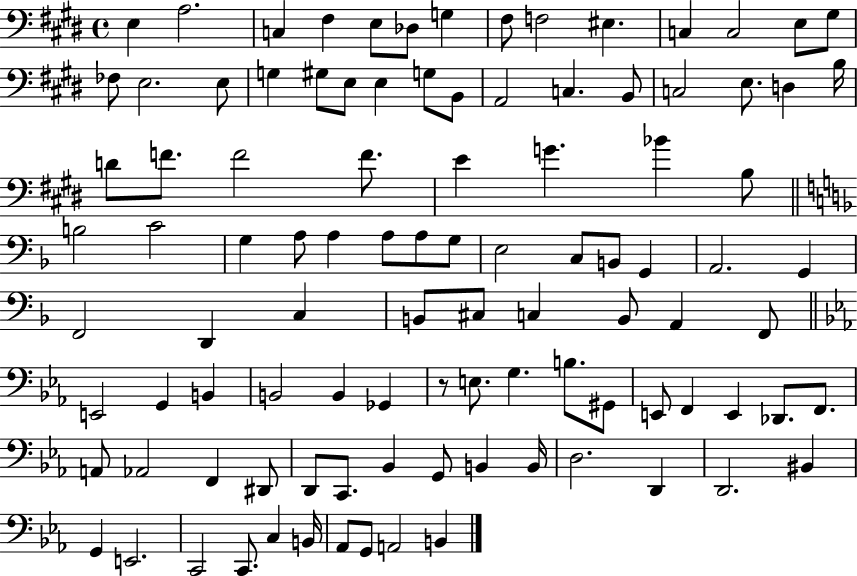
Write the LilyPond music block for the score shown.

{
  \clef bass
  \time 4/4
  \defaultTimeSignature
  \key e \major
  e4 a2. | c4 fis4 e8 des8 g4 | fis8 f2 eis4. | c4 c2 e8 gis8 | \break fes8 e2. e8 | g4 gis8 e8 e4 g8 b,8 | a,2 c4. b,8 | c2 e8. d4 b16 | \break d'8 f'8. f'2 f'8. | e'4 g'4. bes'4 b8 | \bar "||" \break \key d \minor b2 c'2 | g4 a8 a4 a8 a8 g8 | e2 c8 b,8 g,4 | a,2. g,4 | \break f,2 d,4 c4 | b,8 cis8 c4 b,8 a,4 f,8 | \bar "||" \break \key ees \major e,2 g,4 b,4 | b,2 b,4 ges,4 | r8 e8. g4. b8. gis,8 | e,8 f,4 e,4 des,8. f,8. | \break a,8 aes,2 f,4 dis,8 | d,8 c,8. bes,4 g,8 b,4 b,16 | d2. d,4 | d,2. bis,4 | \break g,4 e,2. | c,2 c,8. c4 b,16 | aes,8 g,8 a,2 b,4 | \bar "|."
}